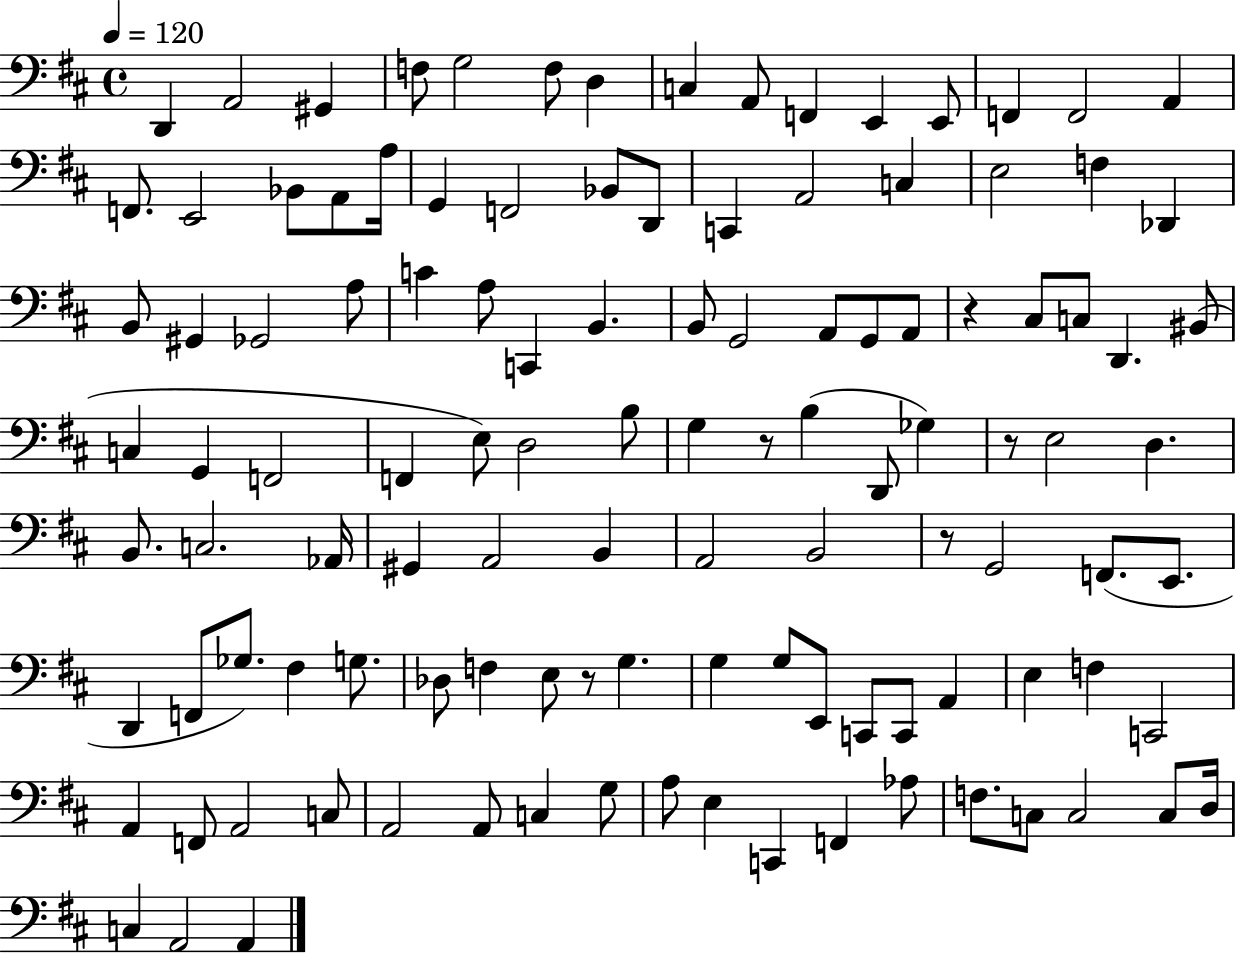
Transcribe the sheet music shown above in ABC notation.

X:1
T:
M:C
L:1/8
Q:1/4=120
K:D clef=bass
D,,2 A,,4 ^G,,2 | =F, G,4 =F, D,2 | =C,2 A,, =F,,2 E,,2 E,, | =F,,2 =F,,4 A,,2 |
=F,,3/2 E,,4 _B,, A,, A,/2 | G,,2 =F,,4 _B,, D,, | =C,,2 A,,4 =C,2 | E,4 =F,2 _D,,2 |
B,, ^G,,2 _G,,4 A, | =C2 A, =C,,2 B,,3 | B,, G,,4 A,, G,, A,, | z2 C, =C, D,,3 (^B,, |
=C,2 G,,2 =F,,4 | =F,,2 E,) D,4 B, | G,2 z (B,2 D,, _G,2) | z E,4 D,3 |
B,,3/2 =C,6 _A,,/2 | ^G,,2 A,,4 B,,2 | A,,4 B,,4 | z G,,4 (=F,,3/2 E,,3/2 |
D,,2 =F,, _G,3/2) ^F,2 =G,3/2 | _D, =F,2 E, z G,3 | G,2 G, E,, =C,, =C,, A,,2 | E,2 =F,2 =C,,4 |
A,,2 =F,, A,,4 =C, | A,,4 A,, =C,2 G, | A, E,2 =C,,2 =F,,2 _A, | =F,3/2 =C, =C,4 =C, D,/2 |
=C,2 A,,4 A,,2 |]